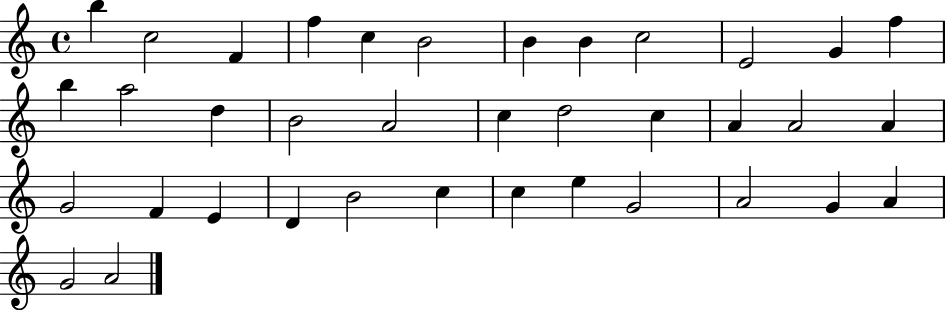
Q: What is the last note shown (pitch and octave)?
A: A4